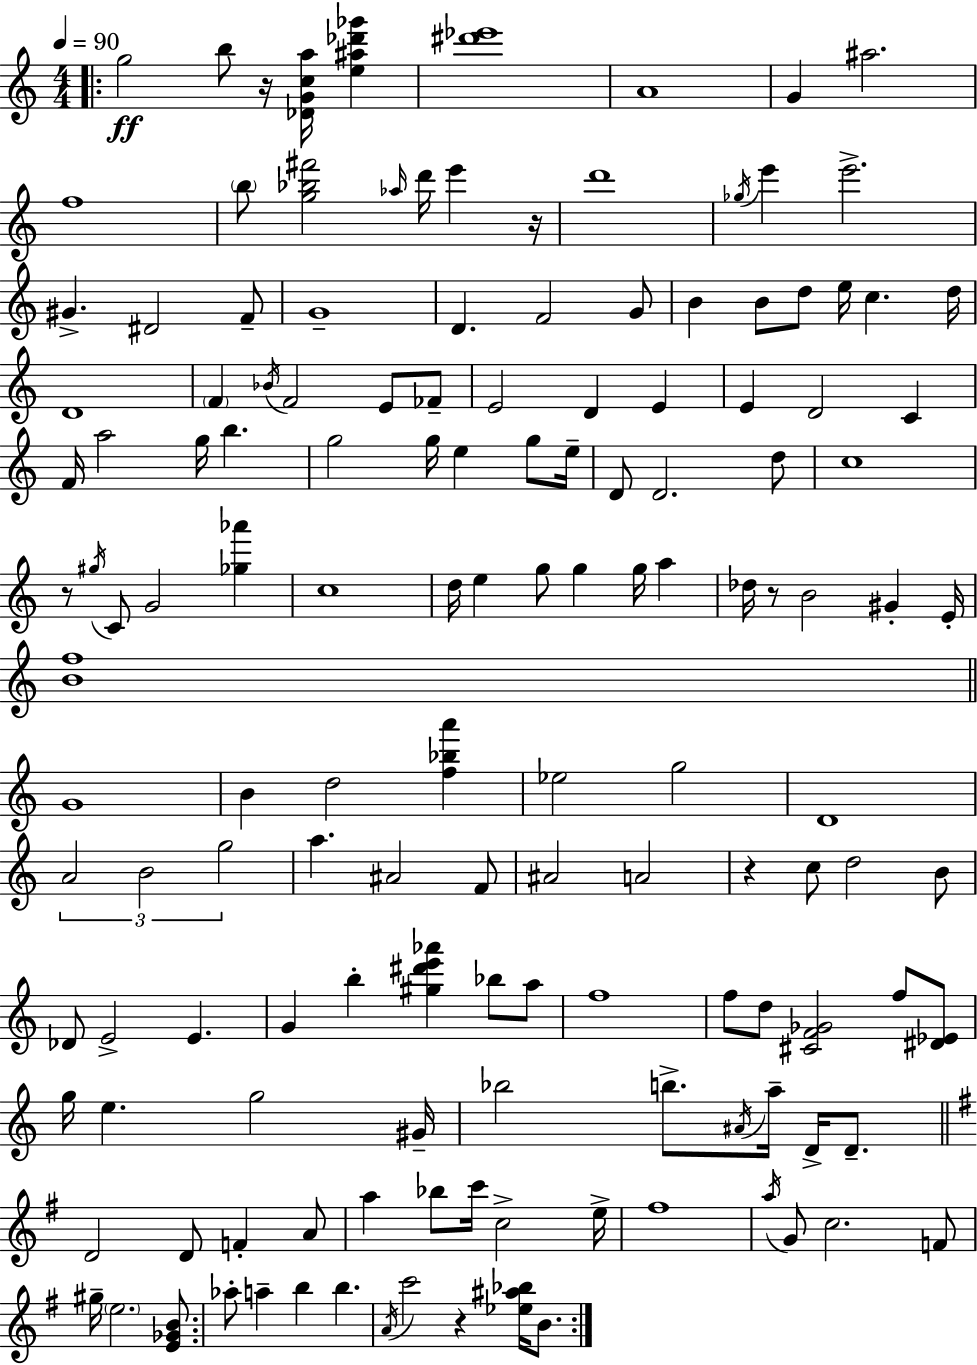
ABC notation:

X:1
T:
M:4/4
L:1/8
Q:1/4=90
K:Am
|: !ff!g4 b z/2 [_DGca]/2 [e^a_d'_g']2 | [^d'_e']8 | A8 | G2 ^a6 |
f8 | b [g_b^f']4 {_a/2} d'/2 e'2 z/2 | d'8 | {/_g/2} e'2 !accent!e'6 |
!accent!^G3 ^D4 !tenuto!F | !tenuto!G8 | D3 F4 G | B2 B d e/2 c3 d/2 |
D8 | F2 {/_B/2} F4 E !tenuto!_F | E4 D2 E2 | E2 D4 C2 |
F/2 a4 g/2 b3 | g4 g/2 e2 g !tenuto!e/2 | D D6 d | c8 |
z {/^g/2} C =G4 [_g_a']2 | c8 | d/2 e2 g g2 g/2 a2 | _d/2 z B4 .^G2 .E/2 |
[Bf]8 ||
K:C
G8 | B2 d4 [f_ba']2 | _e4 g4 | D8 |
(3A4 B4 g4 | a3 ^A4 F | ^A4 =A4 | z2 c d4 B |
_D !accent!E4 E3 | G2 .b2 [^g^d'e'_a']2 _b =a | f8 | f d [^CF_G]4 f [^D_E] |
g/2 e3 g4 !tenuto!^G/2 | _b4 !accent!=b3/2 {/^A/2} !tenuto!=a/2 !accent!D/2 !tenuto!D3/2 ||
K:G
D4 D .=F2 A | a2 _b c'/2 !accent!c4 !accent!e/2 | f8 | {/a/2} G c6 =F |
!tenuto!^g/2 e6 [E_GB]3/2 | ._a !tenuto!=a2 b2 b3 | {/A/2} c'4 z2 [_e^a_b]/2 =B3/2 :|